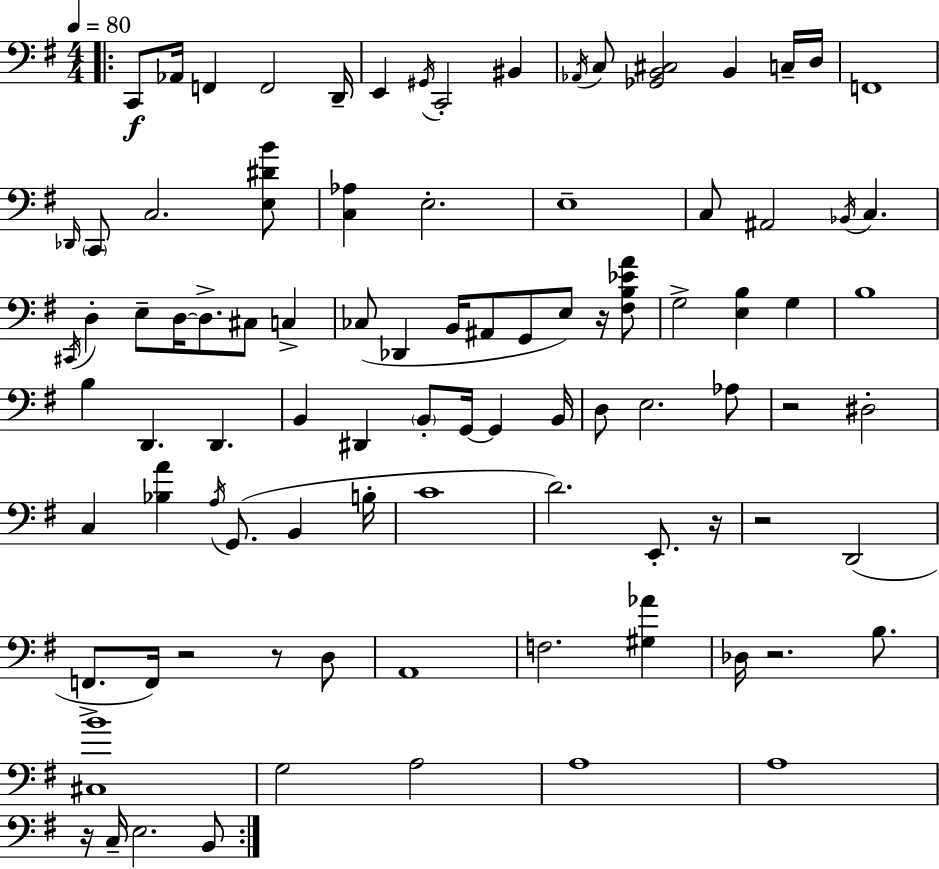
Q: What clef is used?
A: bass